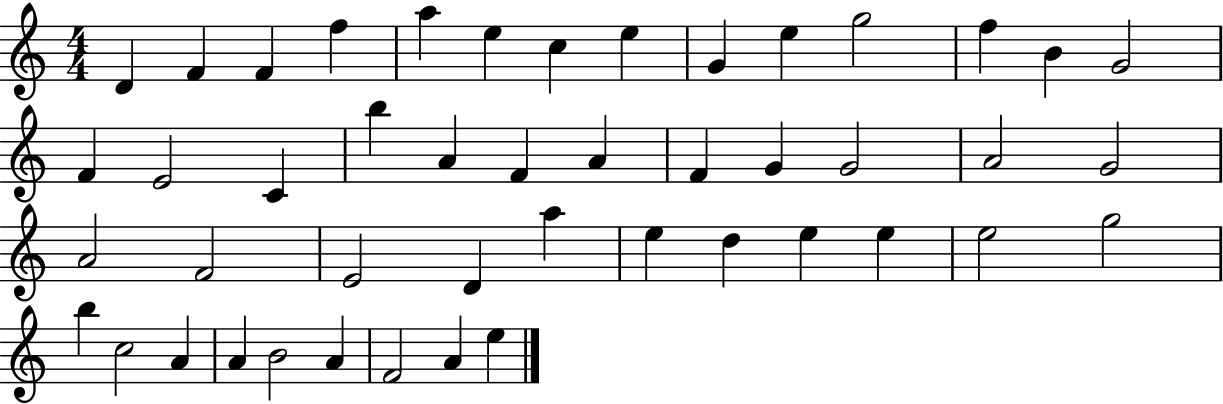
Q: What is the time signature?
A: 4/4